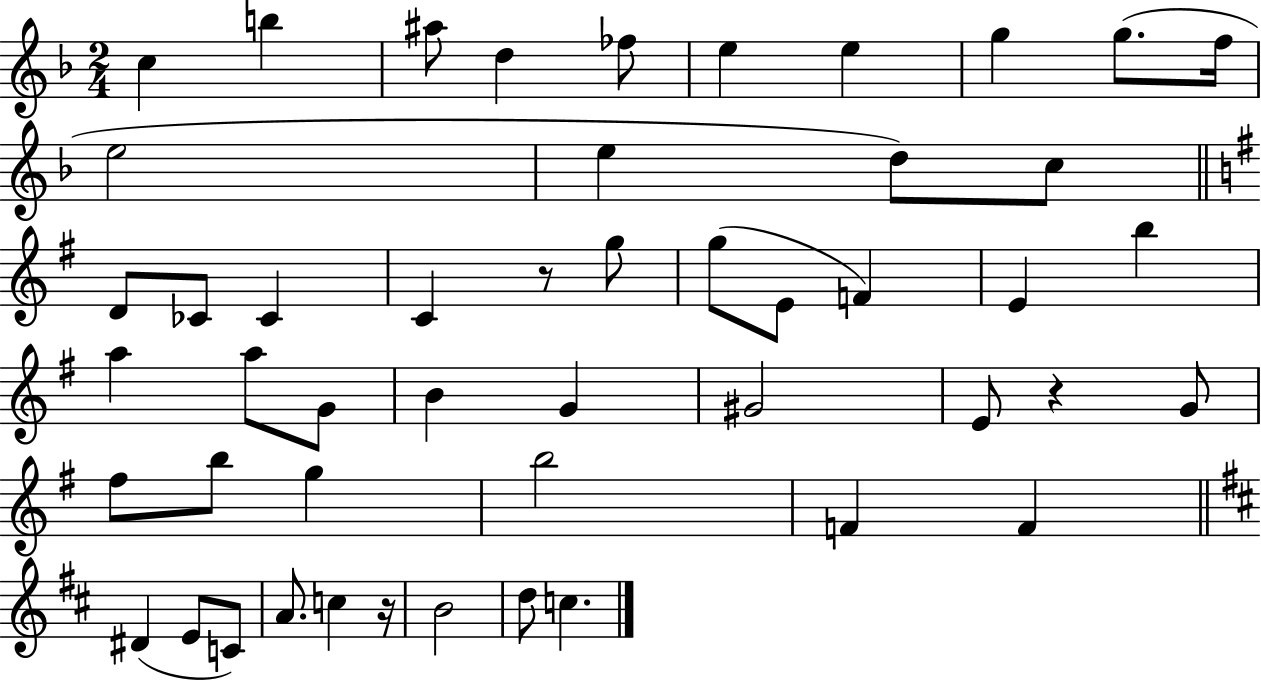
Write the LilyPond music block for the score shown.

{
  \clef treble
  \numericTimeSignature
  \time 2/4
  \key f \major
  c''4 b''4 | ais''8 d''4 fes''8 | e''4 e''4 | g''4 g''8.( f''16 | \break e''2 | e''4 d''8) c''8 | \bar "||" \break \key g \major d'8 ces'8 ces'4 | c'4 r8 g''8 | g''8( e'8 f'4) | e'4 b''4 | \break a''4 a''8 g'8 | b'4 g'4 | gis'2 | e'8 r4 g'8 | \break fis''8 b''8 g''4 | b''2 | f'4 f'4 | \bar "||" \break \key d \major dis'4( e'8 c'8) | a'8. c''4 r16 | b'2 | d''8 c''4. | \break \bar "|."
}